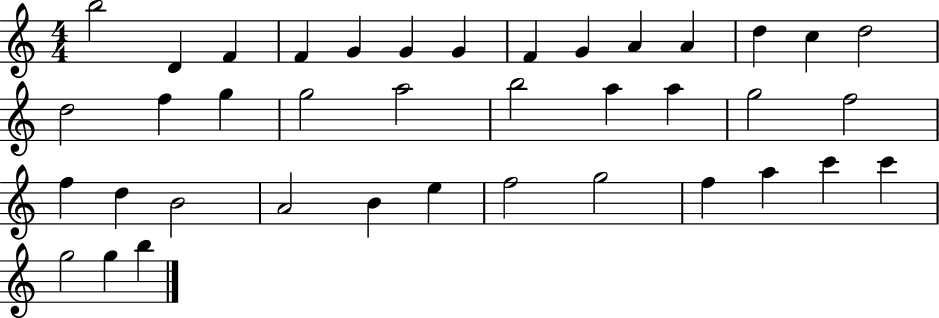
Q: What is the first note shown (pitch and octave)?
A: B5